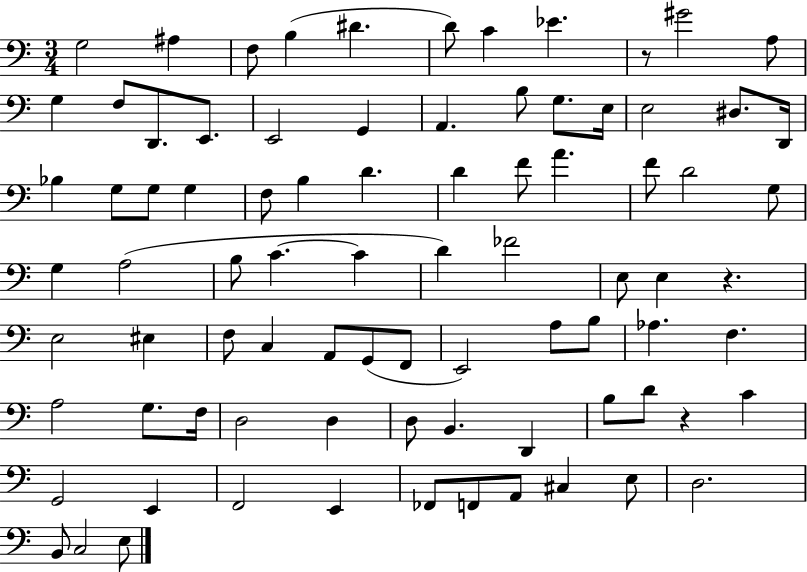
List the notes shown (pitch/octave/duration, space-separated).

G3/h A#3/q F3/e B3/q D#4/q. D4/e C4/q Eb4/q. R/e G#4/h A3/e G3/q F3/e D2/e. E2/e. E2/h G2/q A2/q. B3/e G3/e. E3/s E3/h D#3/e. D2/s Bb3/q G3/e G3/e G3/q F3/e B3/q D4/q. D4/q F4/e A4/q. F4/e D4/h G3/e G3/q A3/h B3/e C4/q. C4/q D4/q Fb4/h E3/e E3/q R/q. E3/h E#3/q F3/e C3/q A2/e G2/e F2/e E2/h A3/e B3/e Ab3/q. F3/q. A3/h G3/e. F3/s D3/h D3/q D3/e B2/q. D2/q B3/e D4/e R/q C4/q G2/h E2/q F2/h E2/q Fb2/e F2/e A2/e C#3/q E3/e D3/h. B2/e C3/h E3/e